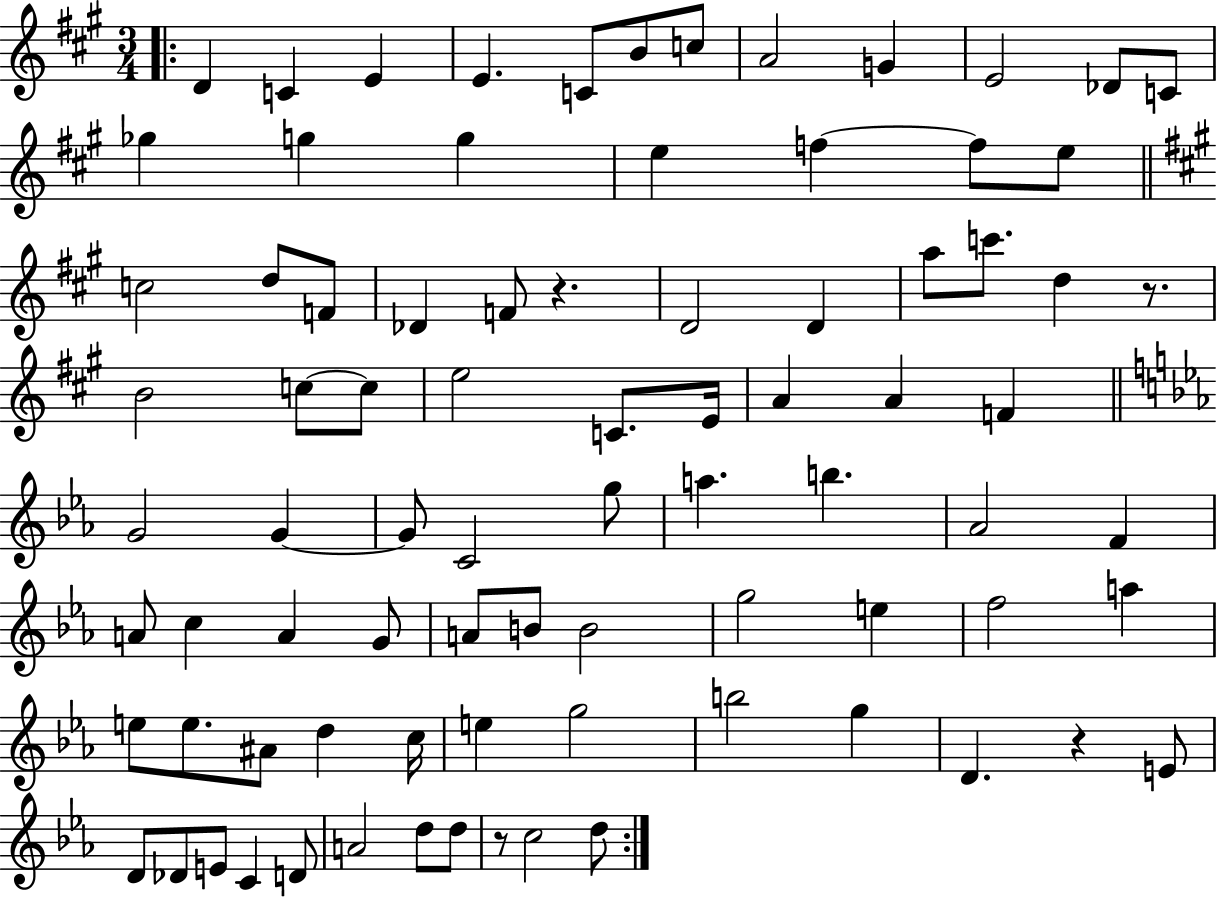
D4/q C4/q E4/q E4/q. C4/e B4/e C5/e A4/h G4/q E4/h Db4/e C4/e Gb5/q G5/q G5/q E5/q F5/q F5/e E5/e C5/h D5/e F4/e Db4/q F4/e R/q. D4/h D4/q A5/e C6/e. D5/q R/e. B4/h C5/e C5/e E5/h C4/e. E4/s A4/q A4/q F4/q G4/h G4/q G4/e C4/h G5/e A5/q. B5/q. Ab4/h F4/q A4/e C5/q A4/q G4/e A4/e B4/e B4/h G5/h E5/q F5/h A5/q E5/e E5/e. A#4/e D5/q C5/s E5/q G5/h B5/h G5/q D4/q. R/q E4/e D4/e Db4/e E4/e C4/q D4/e A4/h D5/e D5/e R/e C5/h D5/e